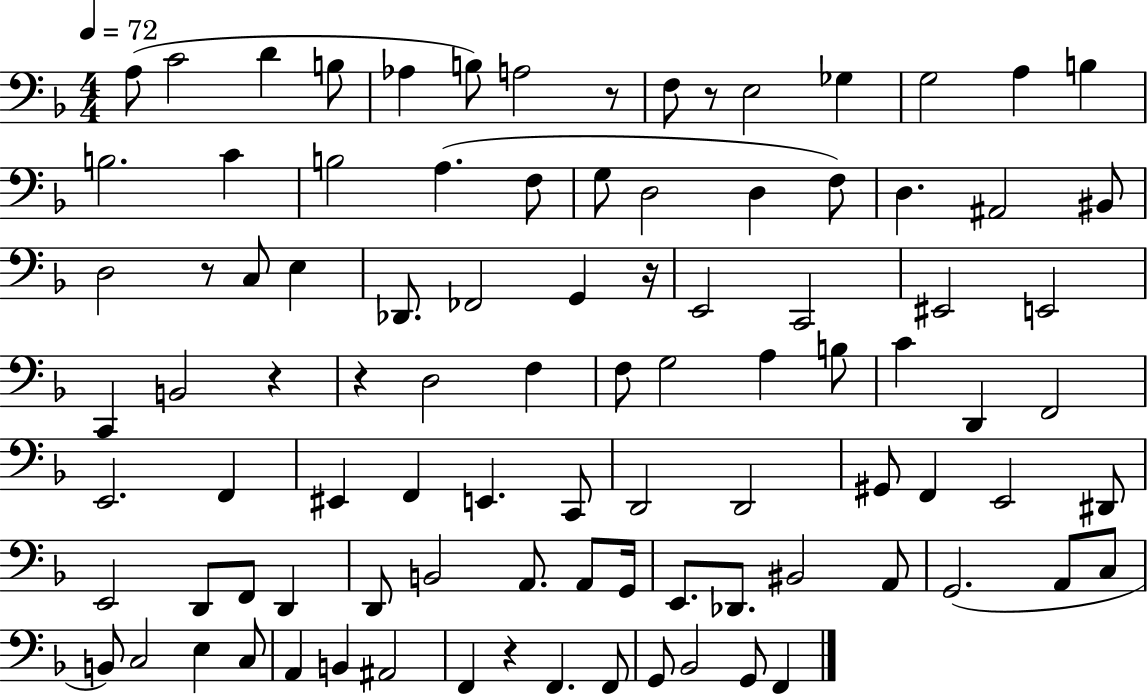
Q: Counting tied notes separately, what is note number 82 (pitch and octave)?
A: F2